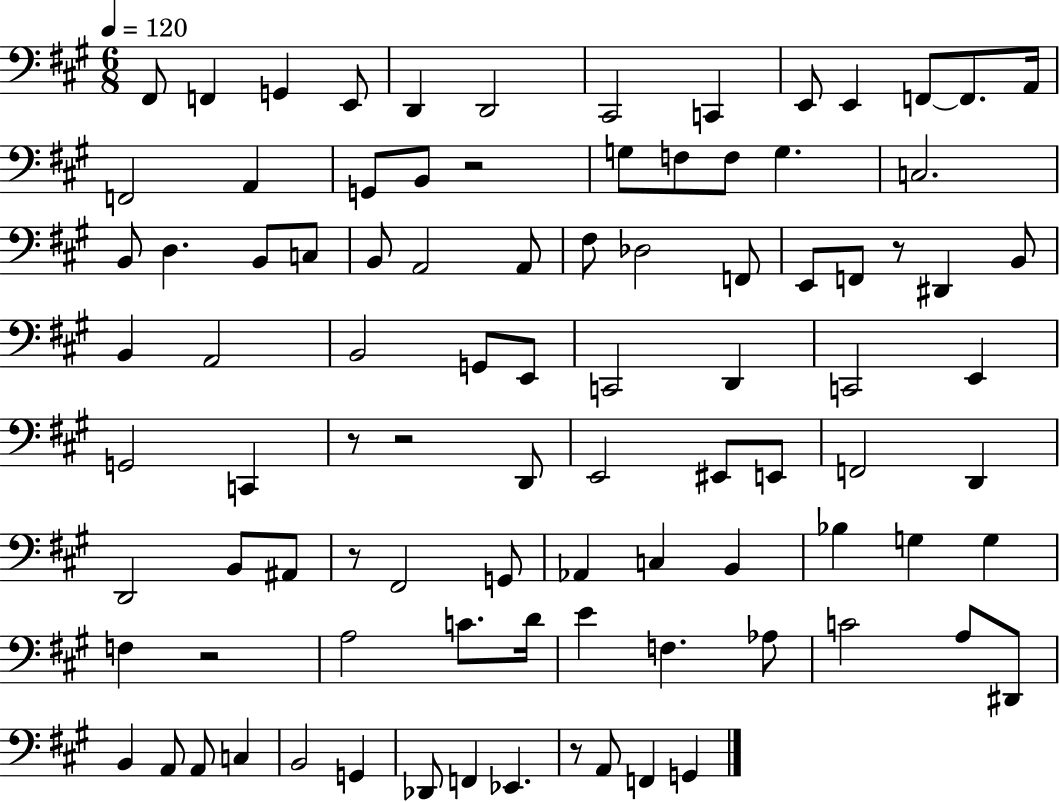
F#2/e F2/q G2/q E2/e D2/q D2/h C#2/h C2/q E2/e E2/q F2/e F2/e. A2/s F2/h A2/q G2/e B2/e R/h G3/e F3/e F3/e G3/q. C3/h. B2/e D3/q. B2/e C3/e B2/e A2/h A2/e F#3/e Db3/h F2/e E2/e F2/e R/e D#2/q B2/e B2/q A2/h B2/h G2/e E2/e C2/h D2/q C2/h E2/q G2/h C2/q R/e R/h D2/e E2/h E#2/e E2/e F2/h D2/q D2/h B2/e A#2/e R/e F#2/h G2/e Ab2/q C3/q B2/q Bb3/q G3/q G3/q F3/q R/h A3/h C4/e. D4/s E4/q F3/q. Ab3/e C4/h A3/e D#2/e B2/q A2/e A2/e C3/q B2/h G2/q Db2/e F2/q Eb2/q. R/e A2/e F2/q G2/q